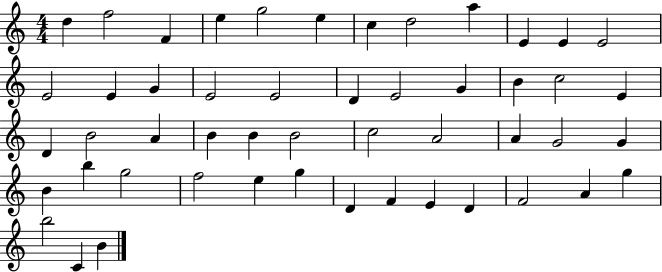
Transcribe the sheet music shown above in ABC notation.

X:1
T:
M:4/4
L:1/8
K:C
d2 f4 F2 | e2 g4 e2 | c2 d4 a2 | E2 E2 E4 |
E4 E2 G2 | E4 E4 | D2 E4 G2 | B2 c4 E2 |
D2 B4 A2 | B2 B2 B4 | c4 A4 | A2 G4 G2 |
B2 b2 g4 | f4 e2 g2 | D2 F2 E2 D2 | F4 A2 g2 |
b4 C2 B2 |]